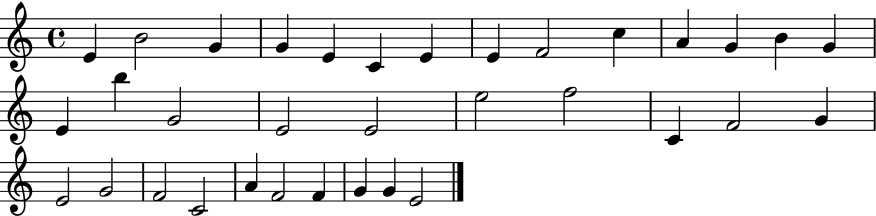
{
  \clef treble
  \time 4/4
  \defaultTimeSignature
  \key c \major
  e'4 b'2 g'4 | g'4 e'4 c'4 e'4 | e'4 f'2 c''4 | a'4 g'4 b'4 g'4 | \break e'4 b''4 g'2 | e'2 e'2 | e''2 f''2 | c'4 f'2 g'4 | \break e'2 g'2 | f'2 c'2 | a'4 f'2 f'4 | g'4 g'4 e'2 | \break \bar "|."
}